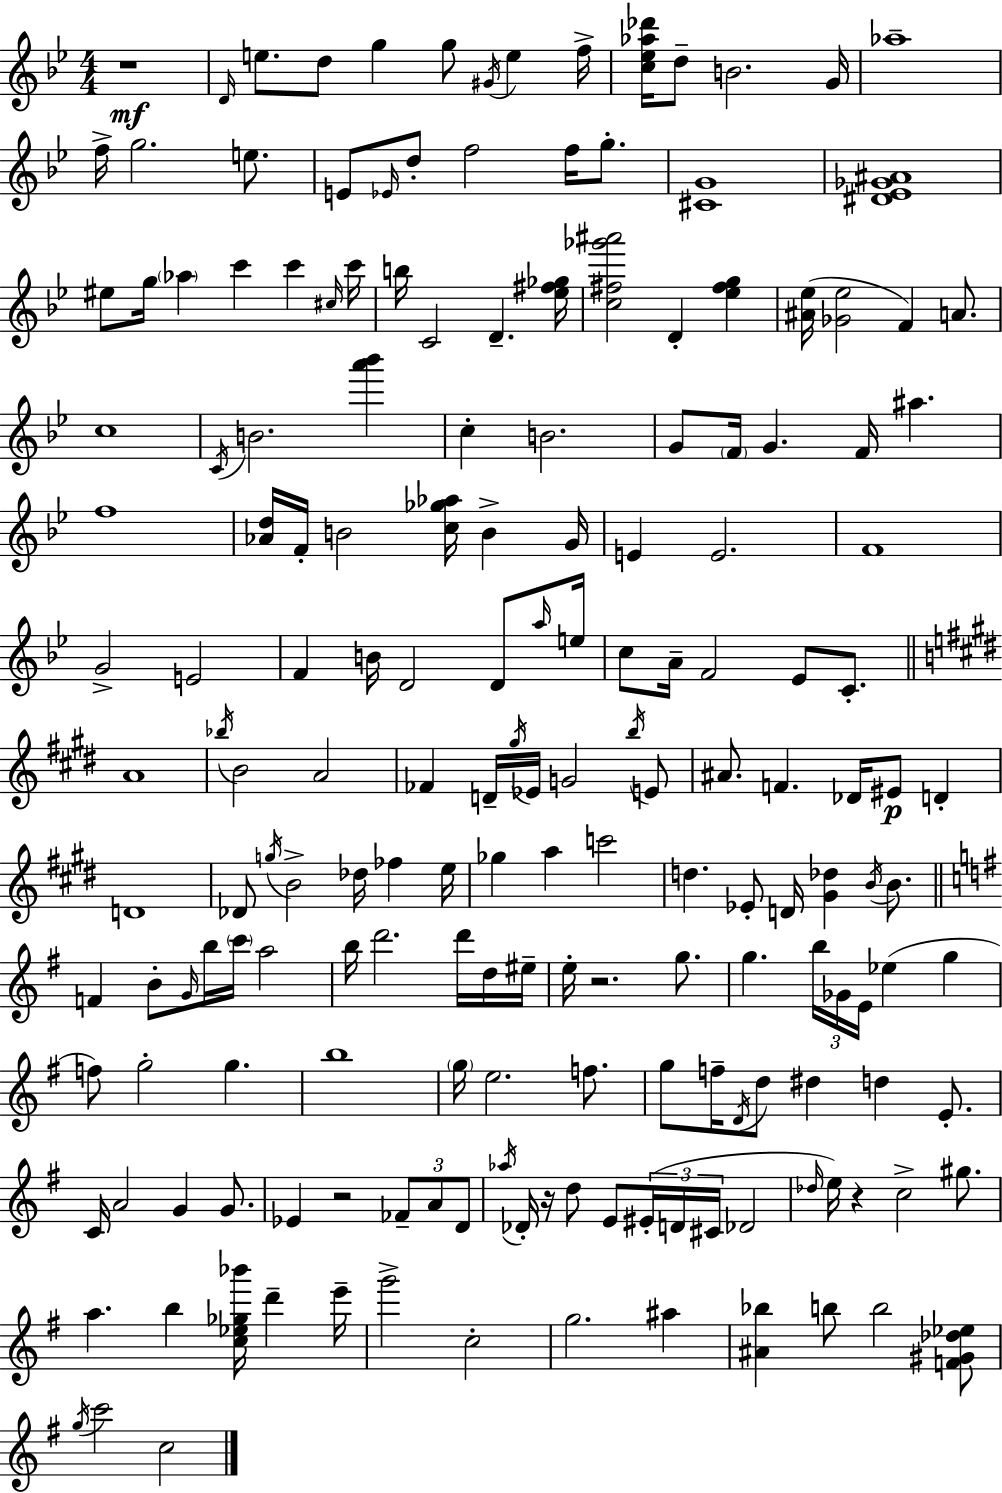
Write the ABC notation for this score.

X:1
T:
M:4/4
L:1/8
K:Gm
!mf!z8 | {D/2} =e3/2 d g2 g {/^G/2} =e2 !accent!f/2 | [ce_a_d']/2 !tenuto!=d =B6 G/2 | !tenuto!_a8 |
!accent!f/2 g6 =e3/2 | =E {_E/2} .d f4 f/2 .g3/2 | [^CG]8 | [^DE_G^A]8 |
^e g/2 _a2 c'2 c'2 {^c/2} =c'/2 | =b/2 C4 !tenuto!D3 [e^f_g]/2 | [c^f_g'^a']4 .D2 [e^f=g]2 | ([^Ae]/2 [_Ge]4 F2) =A3/2 |
c8 | {/C/2} =B6 [a'_b']2 | .c2 =B6 | G F/2 G3 F/2 ^a3 |
f8 | [_Ad]/2 .F/2 =B4 [c_g_a]/2 !accent!=B2 =G/2 | =E2 =E6 | F8 |
!accent!G4 =E4 | F2 =B/2 D4 D {a/2} =e/2 | c !tenuto!A/2 F4 E .C3/2 ||
K:E
A8 | {/_b/2} =B4 A4 | _F2 !tenuto!=D/2 {/g/2} _E/2 =G4 {/b/2} =E | ^A3/2 =F3 _D/2 !p!^E .=D2 |
=D8 | _D {/=g/2} !accent!B4 _d/2 _f2 e/2 | _g2 a2 =c'4 | =d3 ._E =D/2 [G_d]2 {/B/2} B3/2 ||
K:G
=F2 .B {G/2} b/2 c'/2 a4 | b/2 d'6 d'/2 d/2 !tenuto!^e/2 | .e/2 z6 g3/2 | g3 (3b/2 _G/2 E/2 (_e2 =g2 |
=f) .g4 g3 | b8 | g/2 e6 =f3/2 | g !tenuto!=f/2 {/D/2} d ^d2 =d2 .E3/2 |
C/2 A4 G2 G3/2 | _E2 z4 (3!tenuto!_F A D | {/_a/2} ._D/2 z/2 =d E (3(.^E/2 =D/2 ^C/2 _D4 | {_d/2} e/2) z2 !accent!c4 ^g3/2 |
a3 b2 [c_e_g_b']/2 !tenuto!d'2 !tenuto!=e'/2 | !accent!g'4 .c4 | g6 ^a2 | [^A_b]2 =b =b4 [=F^G_d_e] |
{/g/2} c'4 c4 |]